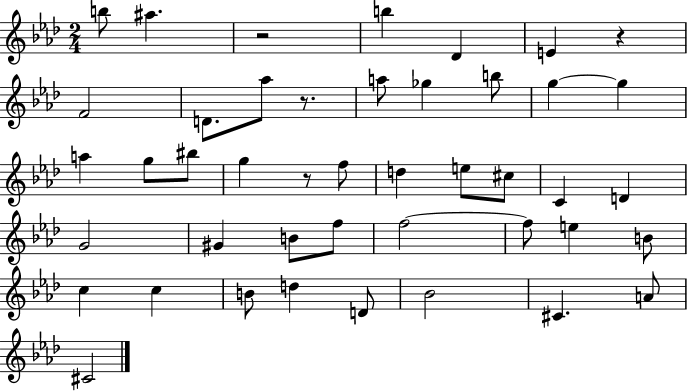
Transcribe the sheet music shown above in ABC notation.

X:1
T:
M:2/4
L:1/8
K:Ab
=b ^a3 | z4 | =b2 D2 | =E2 z2 |
F4 | =D3/2 a z3/2 | =a _g2 =b | g2- g2 |
=a2 g ^b | g2 z f | =d2 =e ^c | C2 =D2 |
G4 | ^G2 =B f | f4- | f =e2 =B |
c2 c2 | =B =d2 =D | B4 | ^C3 =A |
^C4 |]